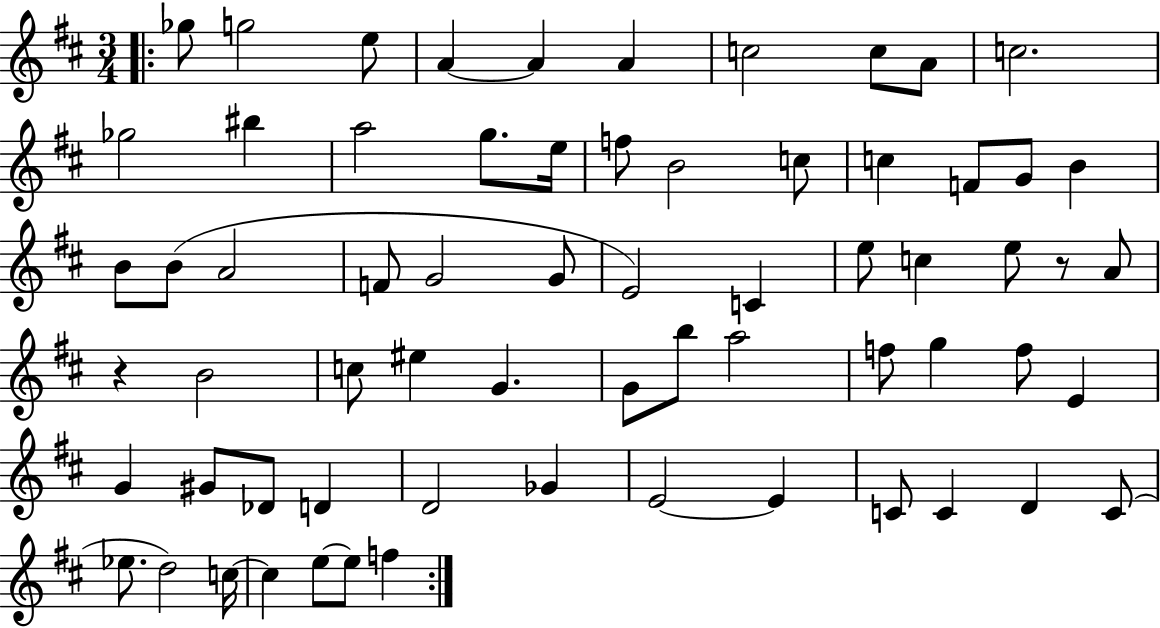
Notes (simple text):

Gb5/e G5/h E5/e A4/q A4/q A4/q C5/h C5/e A4/e C5/h. Gb5/h B#5/q A5/h G5/e. E5/s F5/e B4/h C5/e C5/q F4/e G4/e B4/q B4/e B4/e A4/h F4/e G4/h G4/e E4/h C4/q E5/e C5/q E5/e R/e A4/e R/q B4/h C5/e E#5/q G4/q. G4/e B5/e A5/h F5/e G5/q F5/e E4/q G4/q G#4/e Db4/e D4/q D4/h Gb4/q E4/h E4/q C4/e C4/q D4/q C4/e Eb5/e. D5/h C5/s C5/q E5/e E5/e F5/q